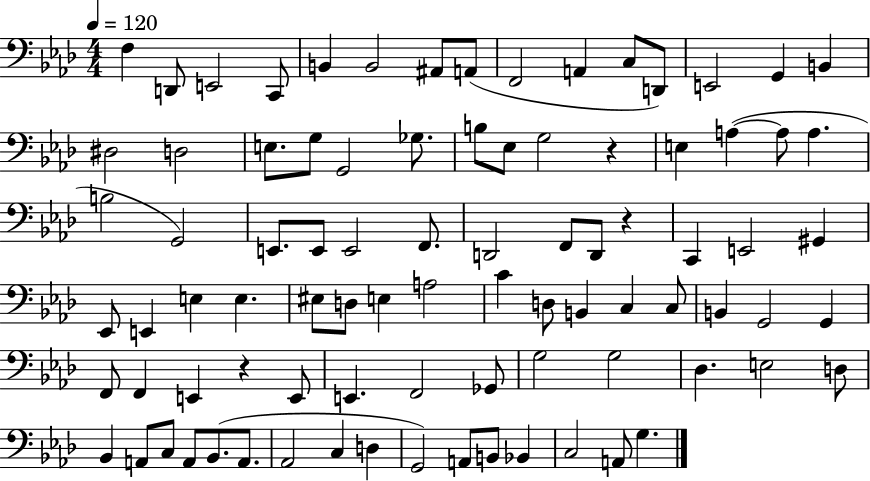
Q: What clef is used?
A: bass